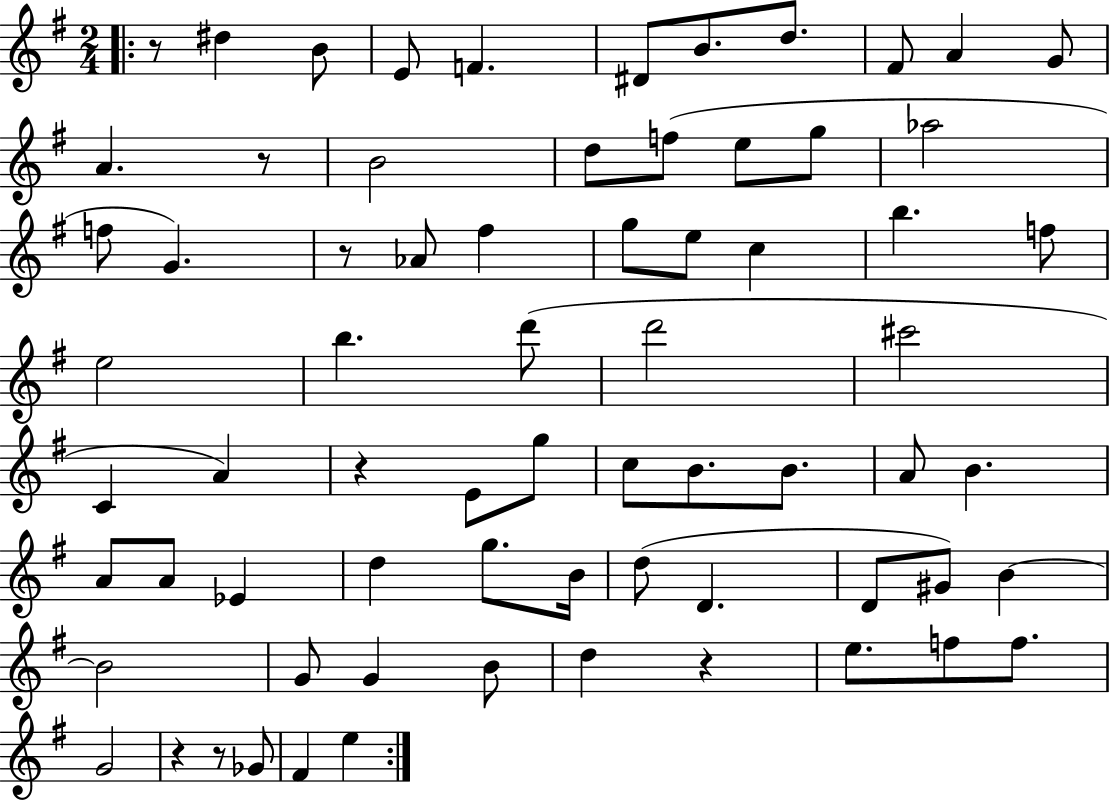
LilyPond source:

{
  \clef treble
  \numericTimeSignature
  \time 2/4
  \key g \major
  \repeat volta 2 { \bar ".|:" r8 dis''4 b'8 | e'8 f'4. | dis'8 b'8. d''8. | fis'8 a'4 g'8 | \break a'4. r8 | b'2 | d''8 f''8( e''8 g''8 | aes''2 | \break f''8 g'4.) | r8 aes'8 fis''4 | g''8 e''8 c''4 | b''4. f''8 | \break e''2 | b''4. d'''8( | d'''2 | cis'''2 | \break c'4 a'4) | r4 e'8 g''8 | c''8 b'8. b'8. | a'8 b'4. | \break a'8 a'8 ees'4 | d''4 g''8. b'16 | d''8( d'4. | d'8 gis'8) b'4~ | \break b'2 | g'8 g'4 b'8 | d''4 r4 | e''8. f''8 f''8. | \break g'2 | r4 r8 ges'8 | fis'4 e''4 | }
}